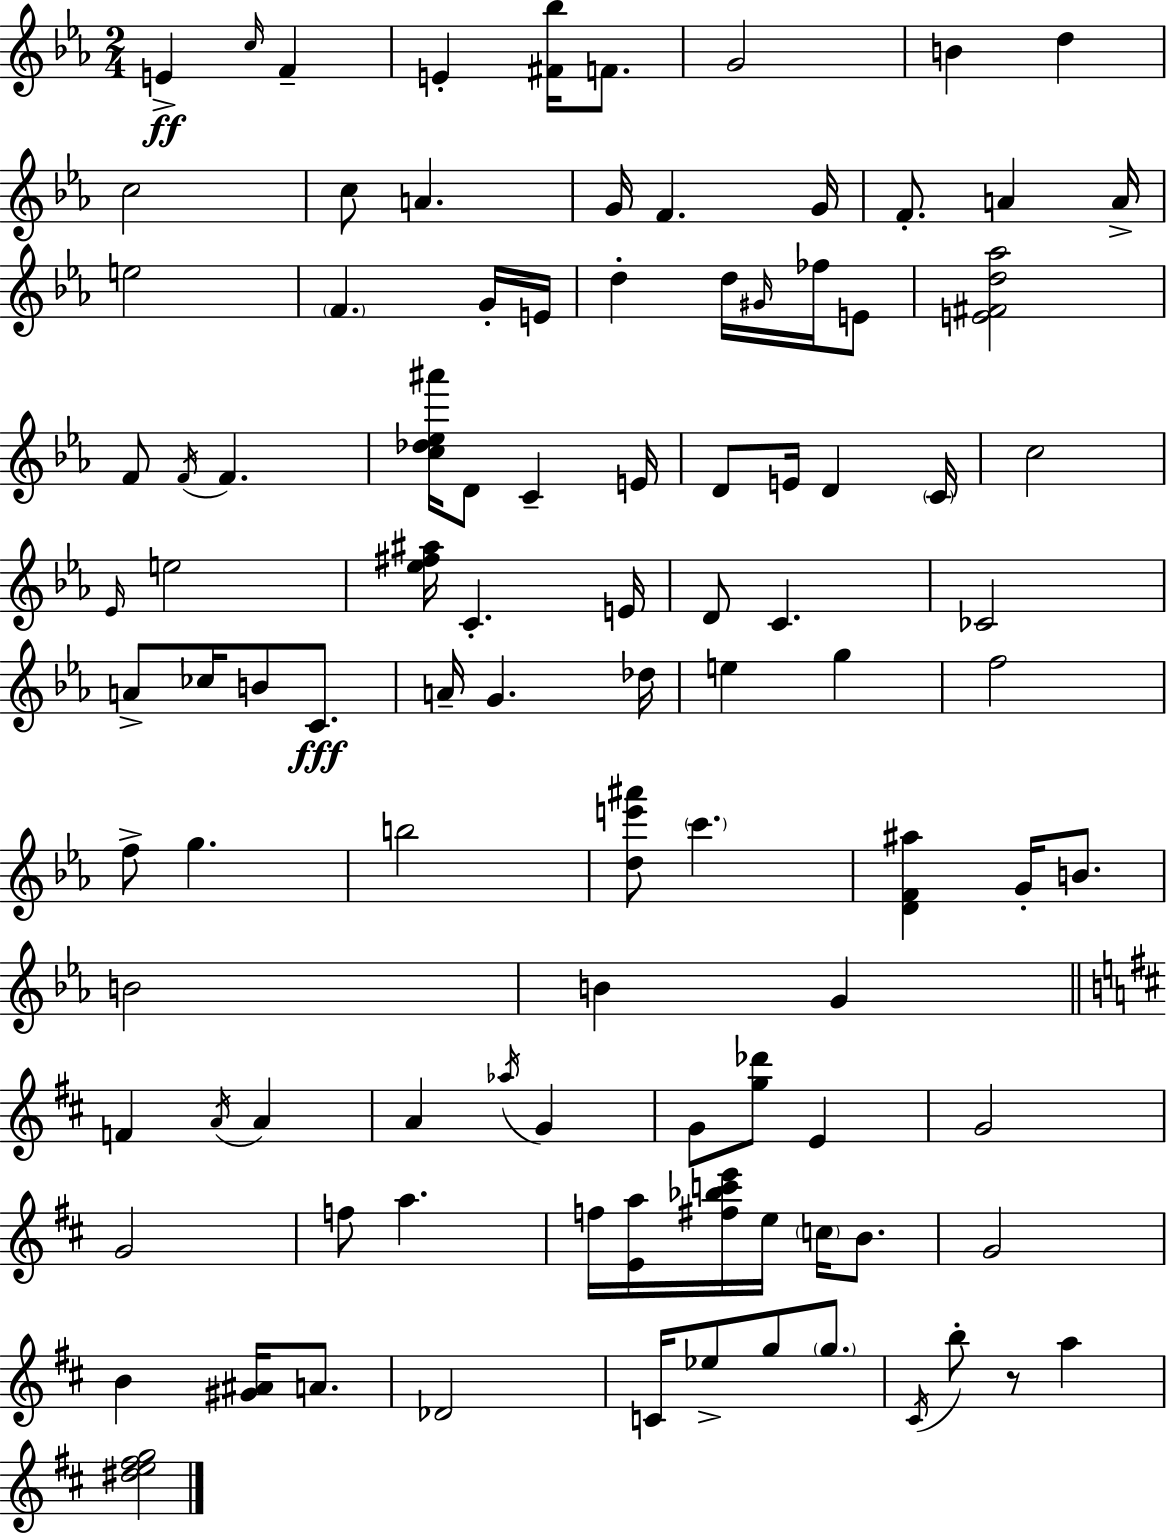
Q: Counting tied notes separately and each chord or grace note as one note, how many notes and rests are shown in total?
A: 102